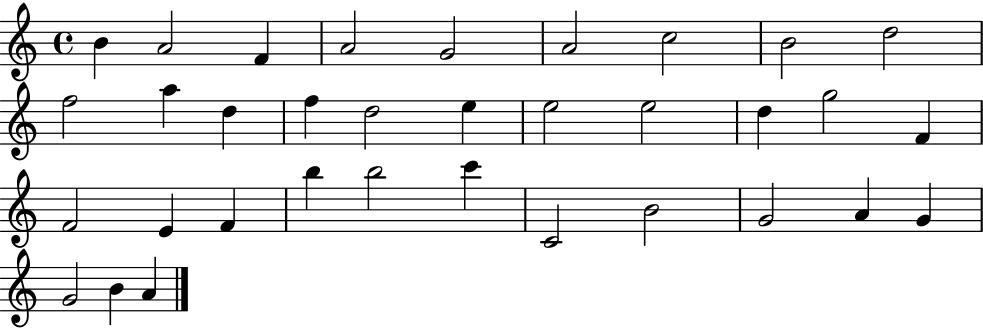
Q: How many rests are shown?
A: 0